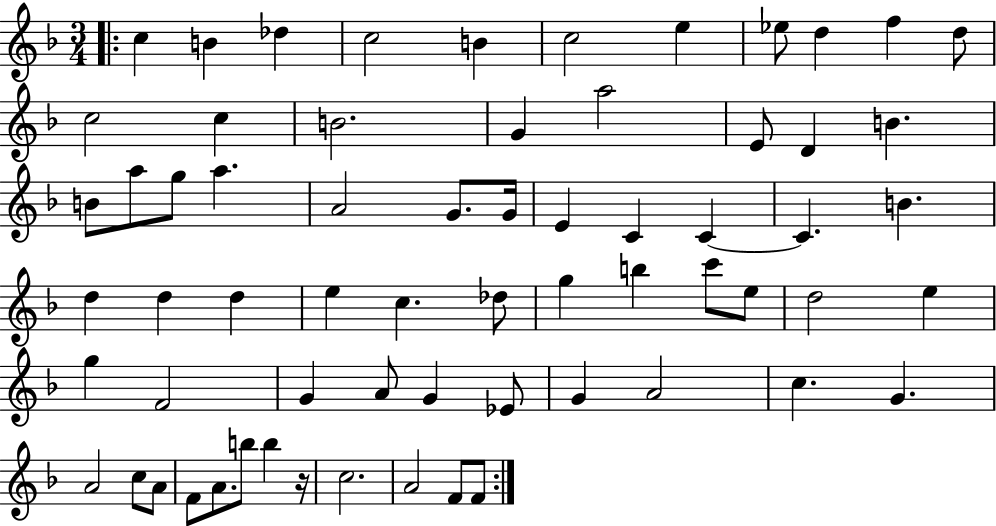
X:1
T:
M:3/4
L:1/8
K:F
|: c2 =B2 _d2 | c4 =B2 | c4 e2 | _e d2 f2 d |
c4 c2 | =B6 | G2 a4 | E D2 =B3 |
=B a g a3 | A4 G3/2 G/2 | E2 C2 C2- | C3 =B3 |
d2 d2 d2 | e2 c3 _d | g2 =b2 c' e | d4 e2 |
g2 F4 | G2 A G2 _E | G2 A4 | c3 G3 |
A4 c A | F A3/2 =b =b2 z/2 | c6 | A4 F F :|